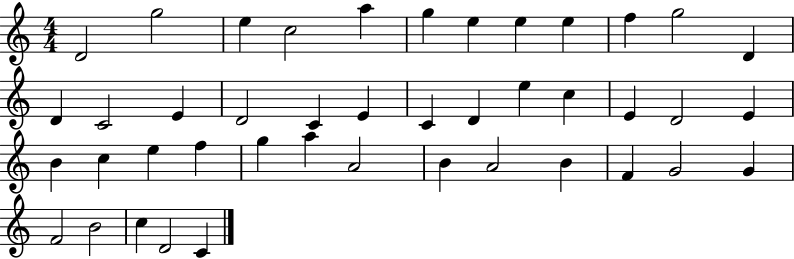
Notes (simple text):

D4/h G5/h E5/q C5/h A5/q G5/q E5/q E5/q E5/q F5/q G5/h D4/q D4/q C4/h E4/q D4/h C4/q E4/q C4/q D4/q E5/q C5/q E4/q D4/h E4/q B4/q C5/q E5/q F5/q G5/q A5/q A4/h B4/q A4/h B4/q F4/q G4/h G4/q F4/h B4/h C5/q D4/h C4/q